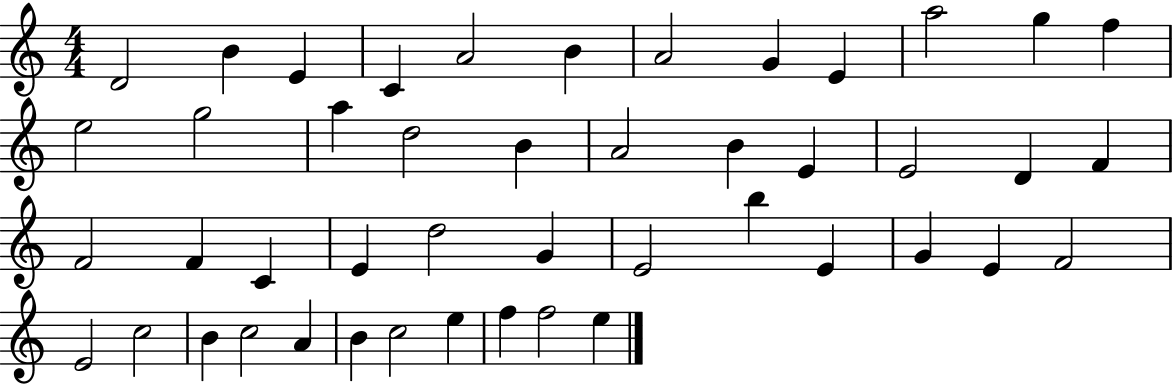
D4/h B4/q E4/q C4/q A4/h B4/q A4/h G4/q E4/q A5/h G5/q F5/q E5/h G5/h A5/q D5/h B4/q A4/h B4/q E4/q E4/h D4/q F4/q F4/h F4/q C4/q E4/q D5/h G4/q E4/h B5/q E4/q G4/q E4/q F4/h E4/h C5/h B4/q C5/h A4/q B4/q C5/h E5/q F5/q F5/h E5/q